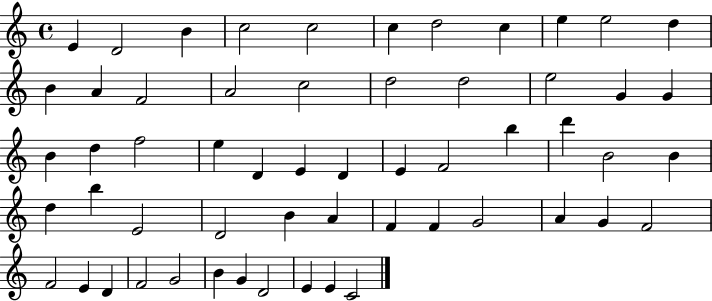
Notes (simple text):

E4/q D4/h B4/q C5/h C5/h C5/q D5/h C5/q E5/q E5/h D5/q B4/q A4/q F4/h A4/h C5/h D5/h D5/h E5/h G4/q G4/q B4/q D5/q F5/h E5/q D4/q E4/q D4/q E4/q F4/h B5/q D6/q B4/h B4/q D5/q B5/q E4/h D4/h B4/q A4/q F4/q F4/q G4/h A4/q G4/q F4/h F4/h E4/q D4/q F4/h G4/h B4/q G4/q D4/h E4/q E4/q C4/h